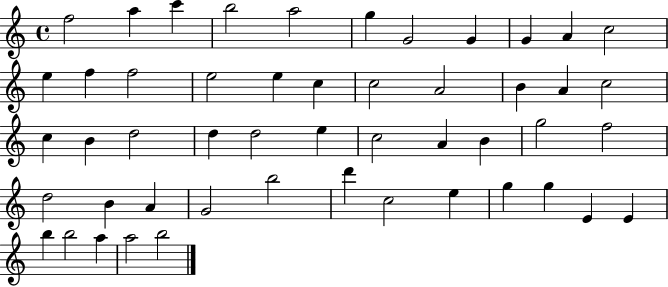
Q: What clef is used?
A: treble